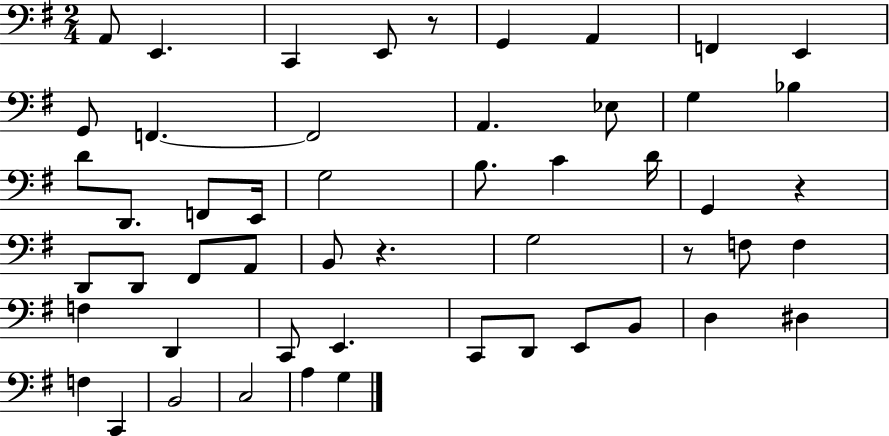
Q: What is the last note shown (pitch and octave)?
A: G3